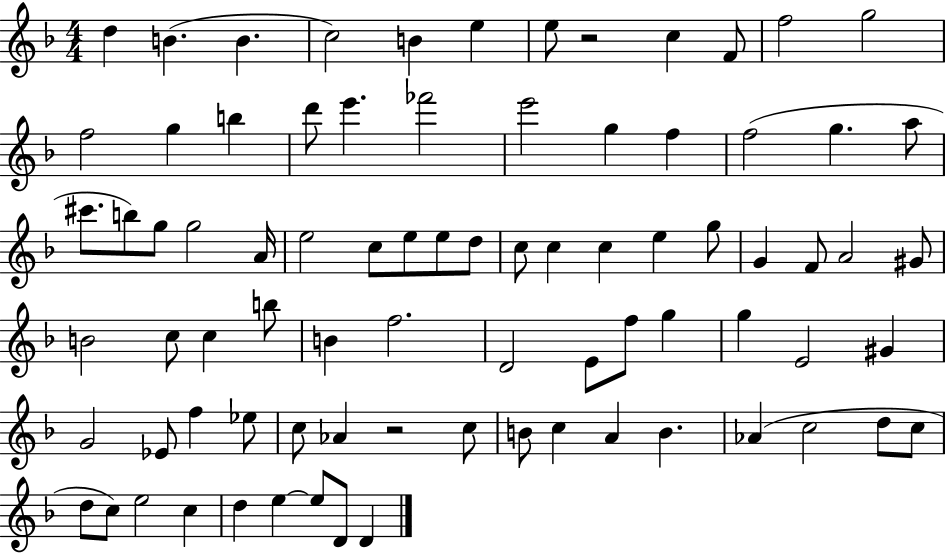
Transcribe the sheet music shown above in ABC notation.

X:1
T:
M:4/4
L:1/8
K:F
d2 (=B3 =B3 | c4) =B2 e2 | e z4 c2 F | f4 g4 |
f4 g2 =b2 | d' e'3 _f'4 | e'4 g2 f2 | (f4 g3 a |
^c'3/2 =b) g g4 A/2 | e4 c e e d | c c2 c2 e2 g | G2 F A4 ^G |
=B4 c c2 =b | =B2 f6 | D4 E f g2 | g2 E4 ^G2 |
G4 _E f2 _e | c _A2 z4 c | =B c2 A2 =B3 | (_A2 c4 d c |
d c) e4 c2 | d2 e2- e D D2 |]